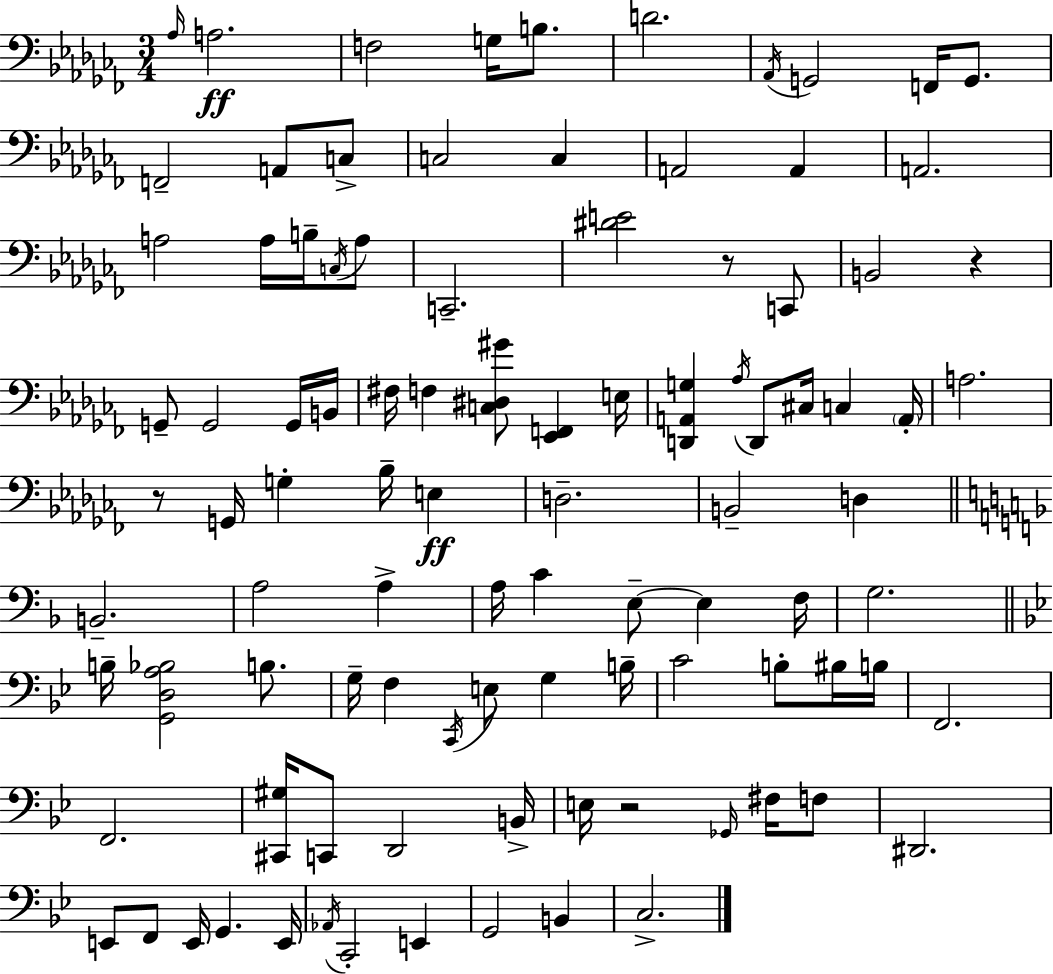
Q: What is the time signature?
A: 3/4